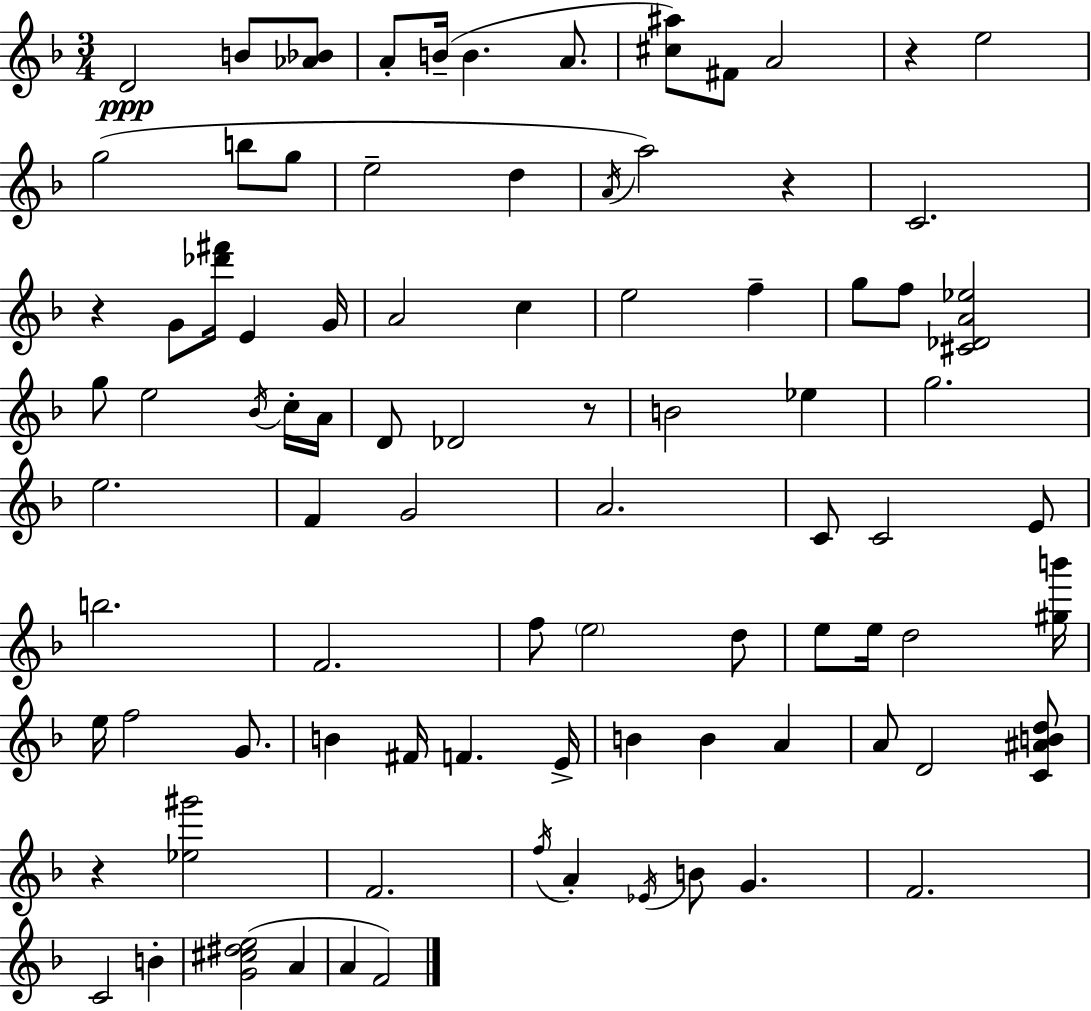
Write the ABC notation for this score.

X:1
T:
M:3/4
L:1/8
K:F
!ppp!D4 =B [_A_B] | .A (!tenuto!=B/2 =B3 A3/2 | [^c^a]) ^F =A4 | z2 e4 |
(g4 =b g | !tenuto!e4 d2 | {/A/2} a4) z2 | C6 |
z2 G [_d'^f']/2 E2 G/2 | A4 c2 | e4 !tenuto!f2 | g f [^C_DA_e]4 |
g e4 {/B/2} .c/2 A/2 | D _D4 z | =B4 _e2 | g6 |
e6 | F2 G4 | A6 | C C4 E |
=b6 | F6 | f e4 d | e e/2 d4 [^g=b']/2 |
e/2 f4 G3/2 | =B2 ^F/2 =F3 !accent!E/2 | =B2 =B2 A2 | A D4 [C^A=Bd] |
z2 [_e^g']4 | F6 | {/f/2} .A2 {/_E/2} =B G3 | F6 |
C4 .=B2 | ([G^c^de]4 A2 | A2 F4) |]